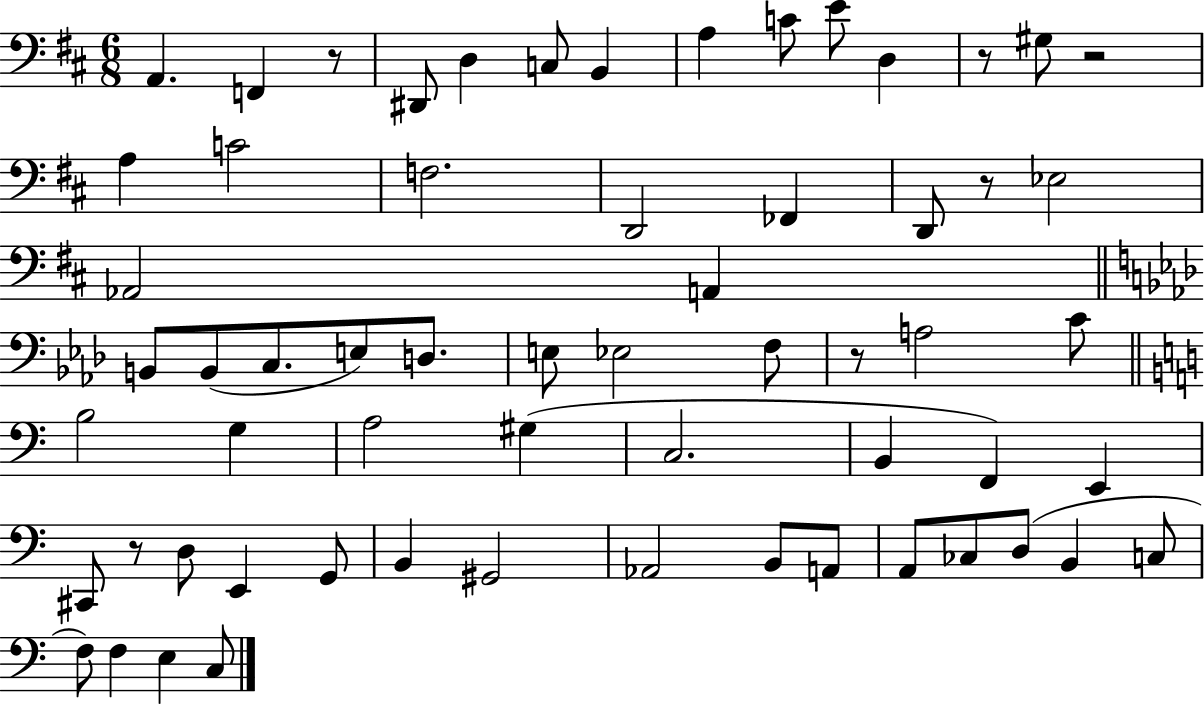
{
  \clef bass
  \numericTimeSignature
  \time 6/8
  \key d \major
  a,4. f,4 r8 | dis,8 d4 c8 b,4 | a4 c'8 e'8 d4 | r8 gis8 r2 | \break a4 c'2 | f2. | d,2 fes,4 | d,8 r8 ees2 | \break aes,2 a,4 | \bar "||" \break \key f \minor b,8 b,8( c8. e8) d8. | e8 ees2 f8 | r8 a2 c'8 | \bar "||" \break \key c \major b2 g4 | a2 gis4( | c2. | b,4 f,4) e,4 | \break cis,8 r8 d8 e,4 g,8 | b,4 gis,2 | aes,2 b,8 a,8 | a,8 ces8 d8( b,4 c8 | \break f8) f4 e4 c8 | \bar "|."
}